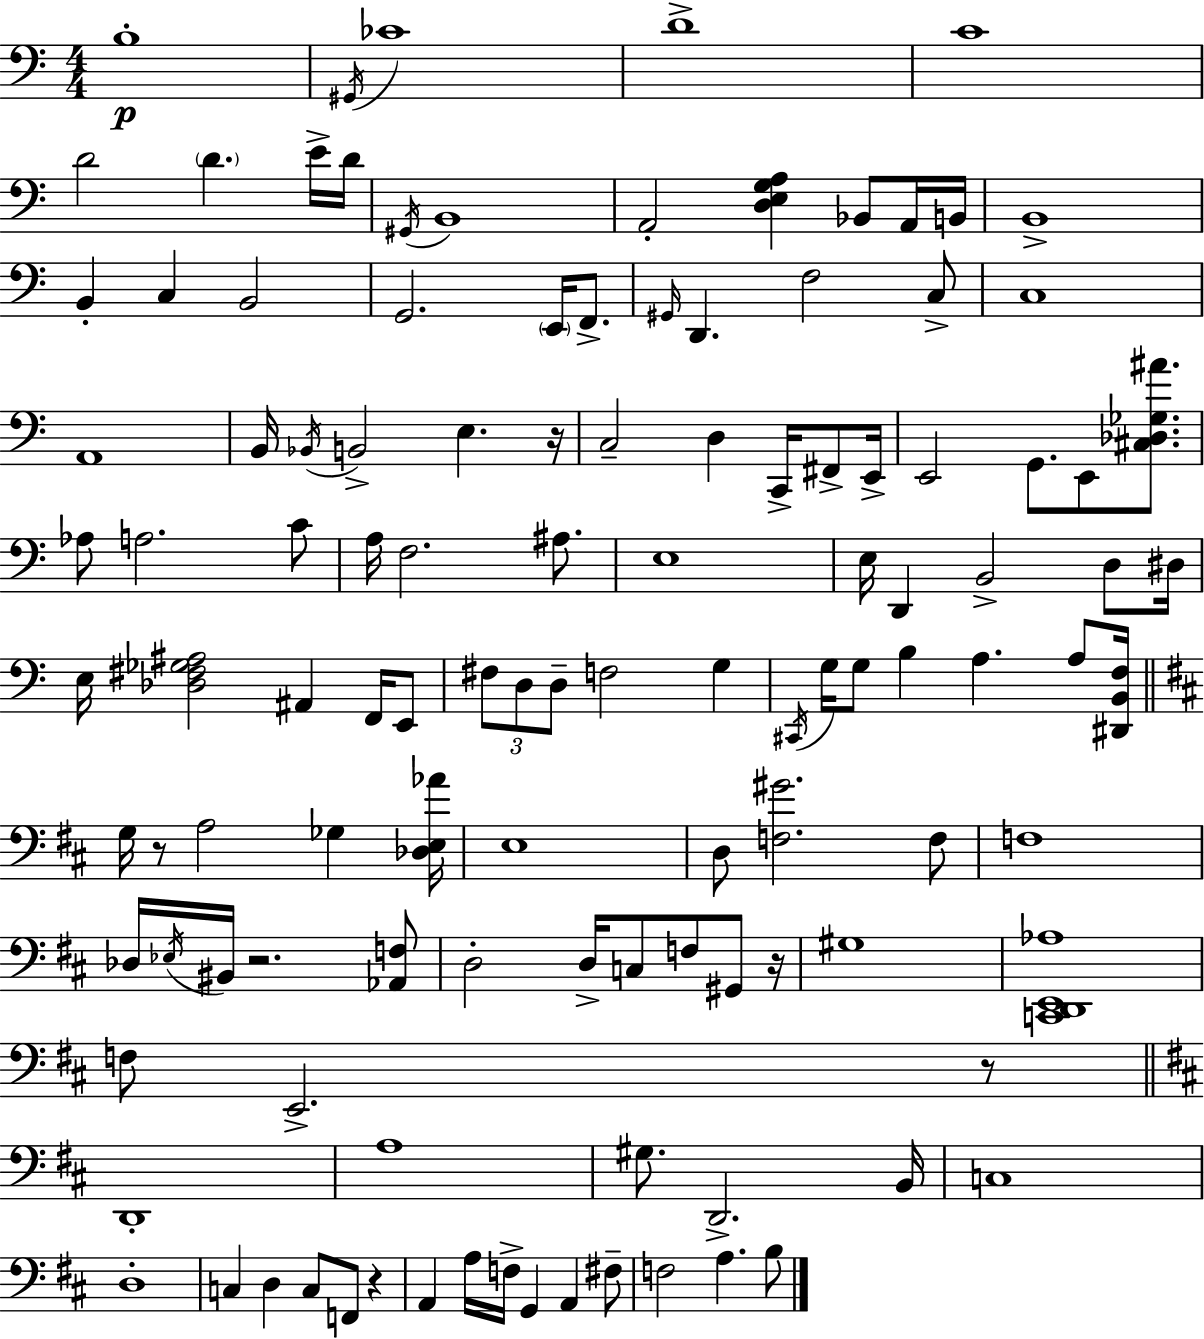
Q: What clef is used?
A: bass